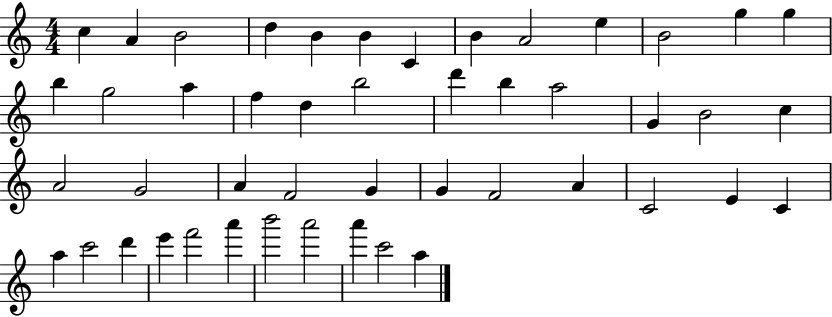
{
  \clef treble
  \numericTimeSignature
  \time 4/4
  \key c \major
  c''4 a'4 b'2 | d''4 b'4 b'4 c'4 | b'4 a'2 e''4 | b'2 g''4 g''4 | \break b''4 g''2 a''4 | f''4 d''4 b''2 | d'''4 b''4 a''2 | g'4 b'2 c''4 | \break a'2 g'2 | a'4 f'2 g'4 | g'4 f'2 a'4 | c'2 e'4 c'4 | \break a''4 c'''2 d'''4 | e'''4 f'''2 a'''4 | b'''2 a'''2 | a'''4 c'''2 a''4 | \break \bar "|."
}